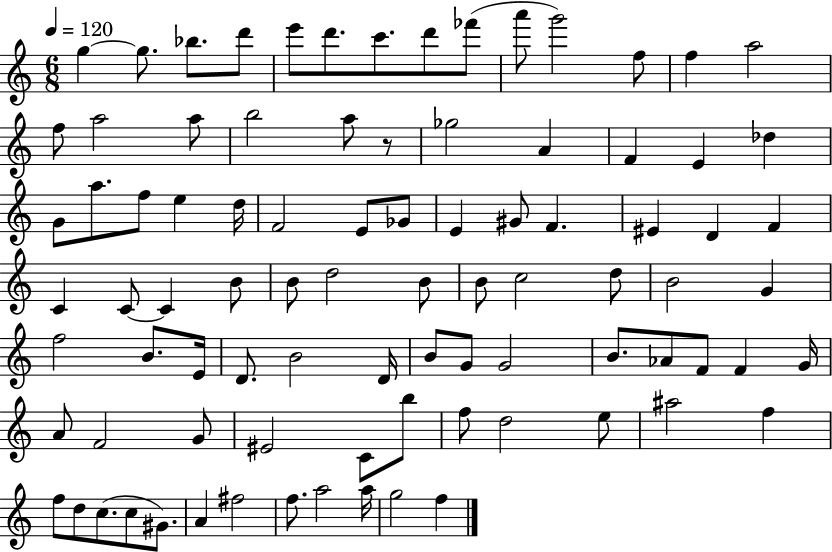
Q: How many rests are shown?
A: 1